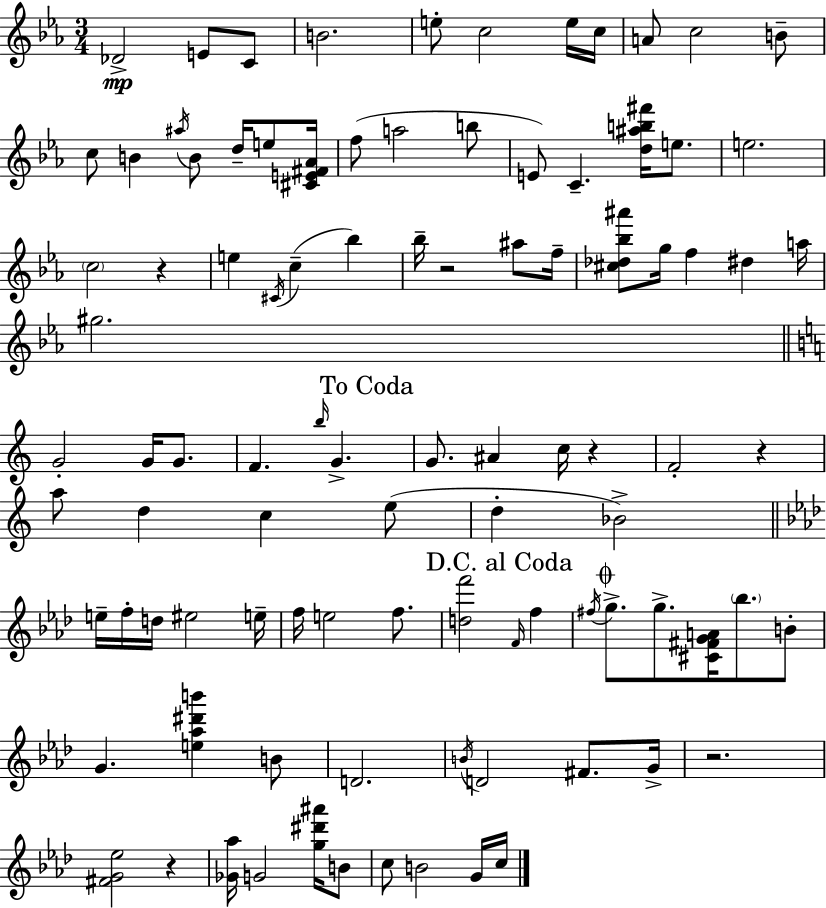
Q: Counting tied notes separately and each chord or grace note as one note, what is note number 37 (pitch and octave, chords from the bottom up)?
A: F5